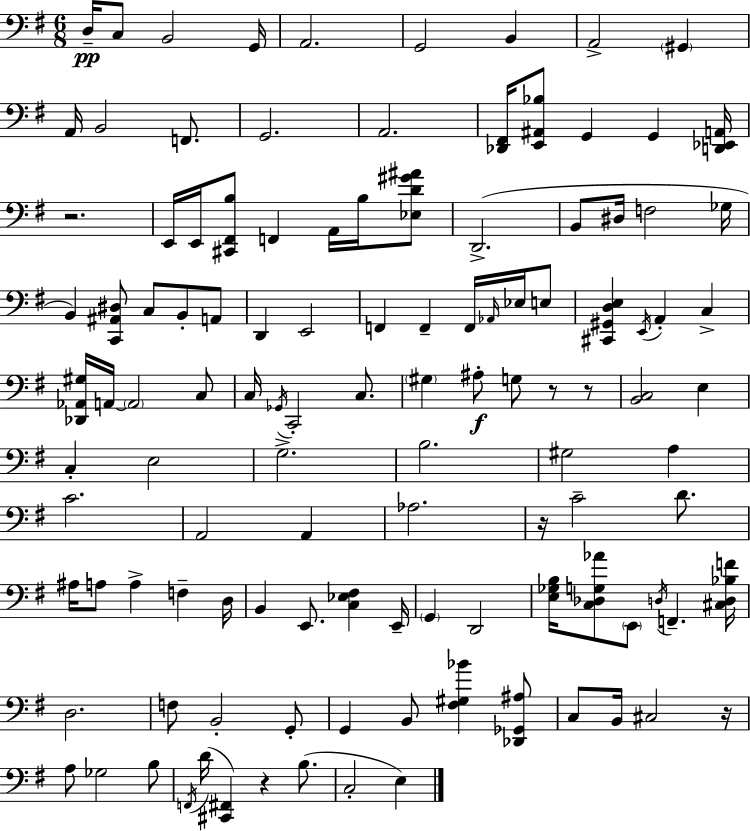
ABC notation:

X:1
T:
M:6/8
L:1/8
K:G clef=bass
!pp!!tenuto!D,/2 C, B,,4 G,,/2 | A,,6 | G,,4 B,,2 | !accent!A,,4 ^G,,2 |
A,,/2 B,,4 =F,,3/2 | G,,6 | A,,6 | [_D,,F,,]/2 [E,,^A,,_B,] G,,2 G,,2 [=D,,_E,,=A,,]/2 |
z6 | E,,/2 E,,/2 [^C,,F,,B,] =F,,2 A,,/2 B,/2 [_E,D^G^A] | (!accent!D,,6 | B,, ^D,/2 =F,4 _G,/2 |
B,,2) [C,,^A,,^D,] C, .B,, =A,, | D,,2 E,,4 | =F,,2 !tenuto!=F,,2 =F,,/2 {_A,,/2} _E,/2 =E, | [^C,,^G,,D,E,]2 {/E,,/2} .A,,2 !accent!=C,2 |
[_D,,_A,,^G,]/2 =A,,/2- =A,,4 C, | C,/2 {/_G,,/2} .C,,4 C,3/2 | ^G,2 !f!.^A, =G, z z | [B,,C,]4 E,2 |
.C,2 E,4 | !accent!G,6 | B,6 | ^G,4 A,2 |
C6 | A,,4 A,,2 | _A,6 | z/2 !tenuto!C4 D3/2 |
^A,/2 =A, !accent!=A,2 !tenuto!=F,2 D,/2 | B,,2 E,,3/2 [C,_E,F,]2 !tenuto!=E,,/2 | G,,2 D,,4 | [E,_G,B,]/2 [C,_D,=G,_A] E,, {/=D,/2} !tenuto!=F,,3 [^C,=D,_B,=F]/2 |
D,6 | =F, .B,,4 .G,, | G,,2 B,, [F,^G,_B]2 [_D,,_G,,^A,] | C, B,,/2 ^C,4 z/2 |
A, _G,4 B, | {/=F,,/2} (D/2 [^C,,^F,,]2) z2 (B,3/2 | .C,4 E,2) |]